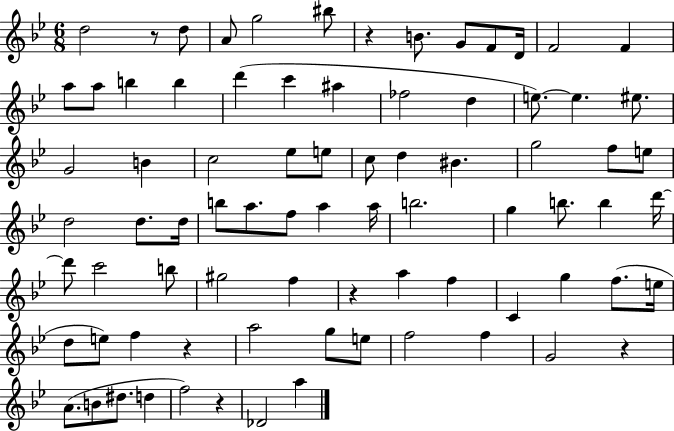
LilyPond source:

{
  \clef treble
  \numericTimeSignature
  \time 6/8
  \key bes \major
  d''2 r8 d''8 | a'8 g''2 bis''8 | r4 b'8. g'8 f'8 d'16 | f'2 f'4 | \break a''8 a''8 b''4 b''4 | d'''4( c'''4 ais''4 | fes''2 d''4 | e''8.~) e''4. eis''8. | \break g'2 b'4 | c''2 ees''8 e''8 | c''8 d''4 bis'4. | g''2 f''8 e''8 | \break d''2 d''8. d''16 | b''8 a''8. f''8 a''4 a''16 | b''2. | g''4 b''8. b''4 d'''16~ | \break d'''8 c'''2 b''8 | gis''2 f''4 | r4 a''4 f''4 | c'4 g''4 f''8.( e''16 | \break d''8 e''8) f''4 r4 | a''2 g''8 e''8 | f''2 f''4 | g'2 r4 | \break a'8.( b'8 dis''8. d''4 | f''2) r4 | des'2 a''4 | \bar "|."
}